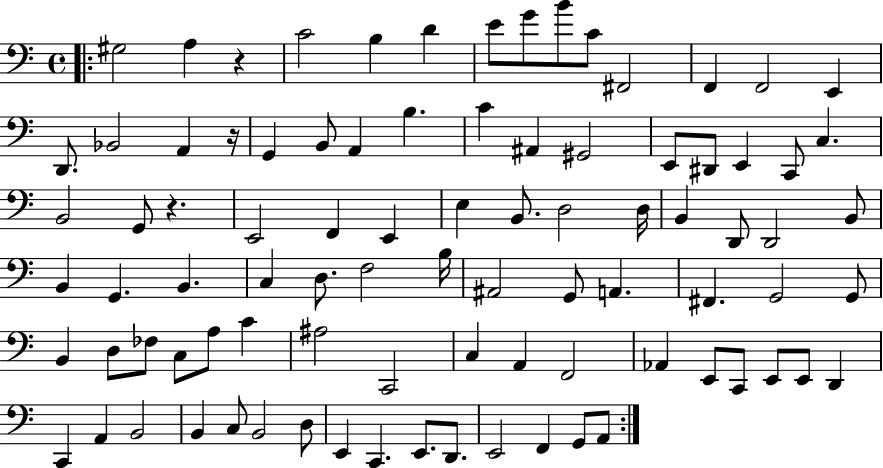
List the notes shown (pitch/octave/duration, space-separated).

G#3/h A3/q R/q C4/h B3/q D4/q E4/e G4/e B4/e C4/e F#2/h F2/q F2/h E2/q D2/e. Bb2/h A2/q R/s G2/q B2/e A2/q B3/q. C4/q A#2/q G#2/h E2/e D#2/e E2/q C2/e C3/q. B2/h G2/e R/q. E2/h F2/q E2/q E3/q B2/e. D3/h D3/s B2/q D2/e D2/h B2/e B2/q G2/q. B2/q. C3/q D3/e. F3/h B3/s A#2/h G2/e A2/q. F#2/q. G2/h G2/e B2/q D3/e Fb3/e C3/e A3/e C4/q A#3/h C2/h C3/q A2/q F2/h Ab2/q E2/e C2/e E2/e E2/e D2/q C2/q A2/q B2/h B2/q C3/e B2/h D3/e E2/q C2/q. E2/e. D2/e. E2/h F2/q G2/e A2/e